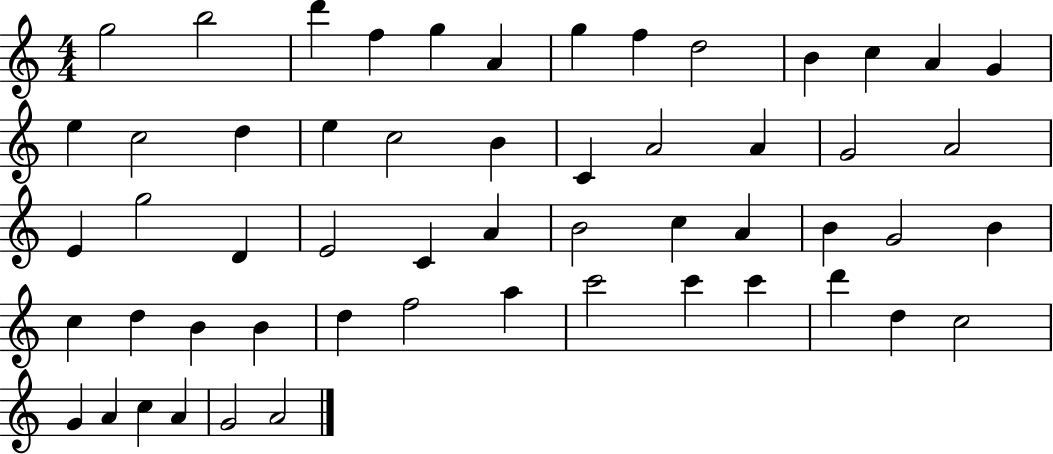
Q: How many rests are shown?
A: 0